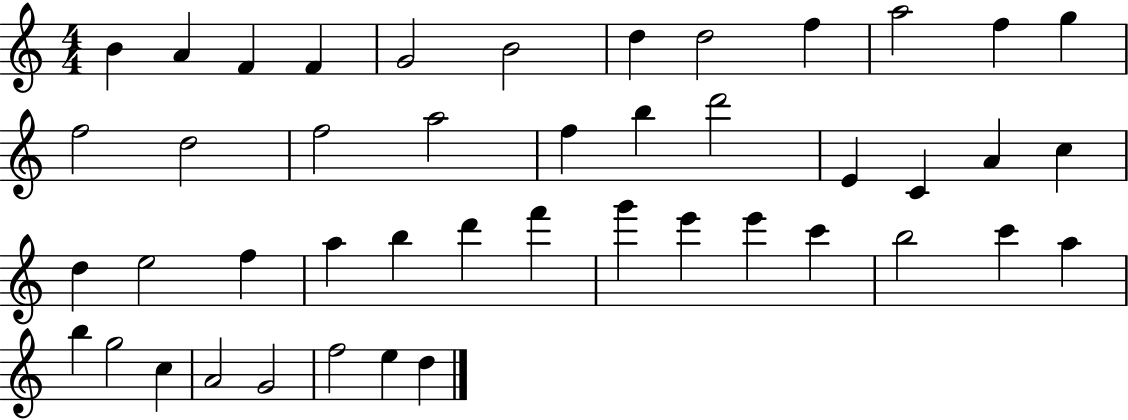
B4/q A4/q F4/q F4/q G4/h B4/h D5/q D5/h F5/q A5/h F5/q G5/q F5/h D5/h F5/h A5/h F5/q B5/q D6/h E4/q C4/q A4/q C5/q D5/q E5/h F5/q A5/q B5/q D6/q F6/q G6/q E6/q E6/q C6/q B5/h C6/q A5/q B5/q G5/h C5/q A4/h G4/h F5/h E5/q D5/q